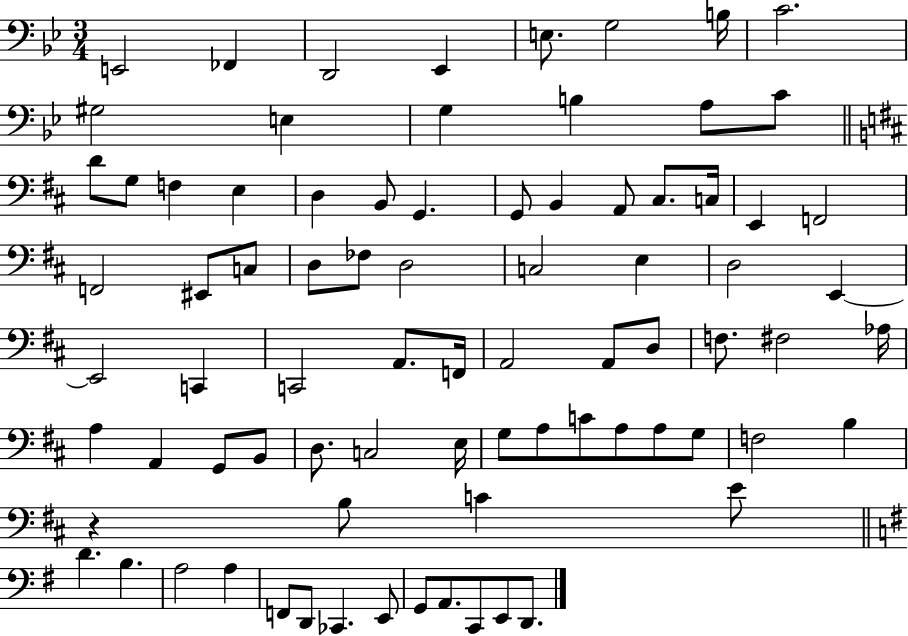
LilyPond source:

{
  \clef bass
  \numericTimeSignature
  \time 3/4
  \key bes \major
  e,2 fes,4 | d,2 ees,4 | e8. g2 b16 | c'2. | \break gis2 e4 | g4 b4 a8 c'8 | \bar "||" \break \key d \major d'8 g8 f4 e4 | d4 b,8 g,4. | g,8 b,4 a,8 cis8. c16 | e,4 f,2 | \break f,2 eis,8 c8 | d8 fes8 d2 | c2 e4 | d2 e,4~ | \break e,2 c,4 | c,2 a,8. f,16 | a,2 a,8 d8 | f8. fis2 aes16 | \break a4 a,4 g,8 b,8 | d8. c2 e16 | g8 a8 c'8 a8 a8 g8 | f2 b4 | \break r4 b8 c'4 e'8 | \bar "||" \break \key e \minor d'4. b4. | a2 a4 | f,8 d,8 ces,4. e,8 | g,8 a,8. c,8 e,8 d,8. | \break \bar "|."
}